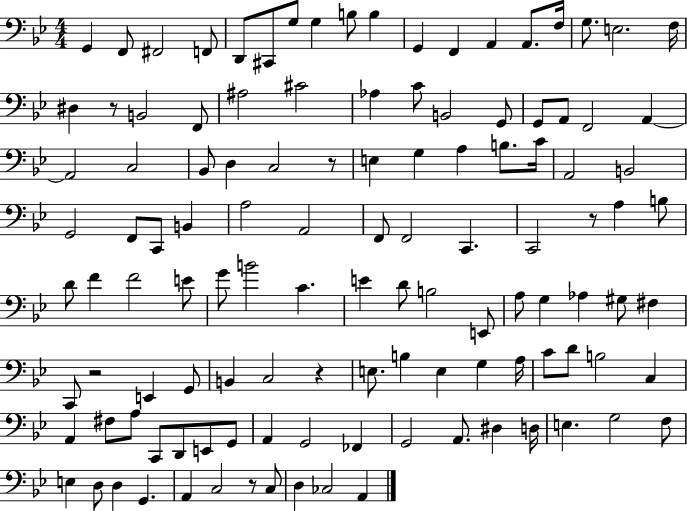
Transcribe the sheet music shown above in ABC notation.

X:1
T:
M:4/4
L:1/8
K:Bb clef=bass
G,,2 F,, ^F,,4 =F,, | D,, ^C,, G, G,2 =B, =B,2 | G,,2 F,,2 A,,2 A,,3/2 F,/2 | G,3/2 =E,6 F,/2 |
^D,2 z =B,,4 F,, | ^A,4 ^C4 | _A,2 C =B,,4 G,, | G,, A,, F,,4 A,,2- |
A,,4 C,4 | B,, D,2 C,4 z | =E,2 G,2 A,2 =B,3/2 C/2 | A,,4 =B,,4 |
G,,4 F,, C,, =B,,2 | A,4 A,,4 | F,, F,,4 C,,3 | C,,4 z A,2 =B, |
D F2 F4 =E | G =B4 C3 | =E2 D =B,4 =E,, | A, G,2 _A,2 ^G, ^F,2 |
C,, z4 =E,,2 G,, | =B,,2 C,4 z2 | =E,3/2 =B,2 =E,2 G,2 A,/2 | C D =B,4 C,2 |
A,,2 ^F, A, C,, D,, =E,, G,, | A,,2 G,,4 _F,,2 | G,,4 A,,3/2 ^D,2 =D,/2 | =E,3 G,4 F, |
=E,2 D, D,2 G,,3 | A,,2 C,4 z C, | D,2 _C,4 A,,2 |]